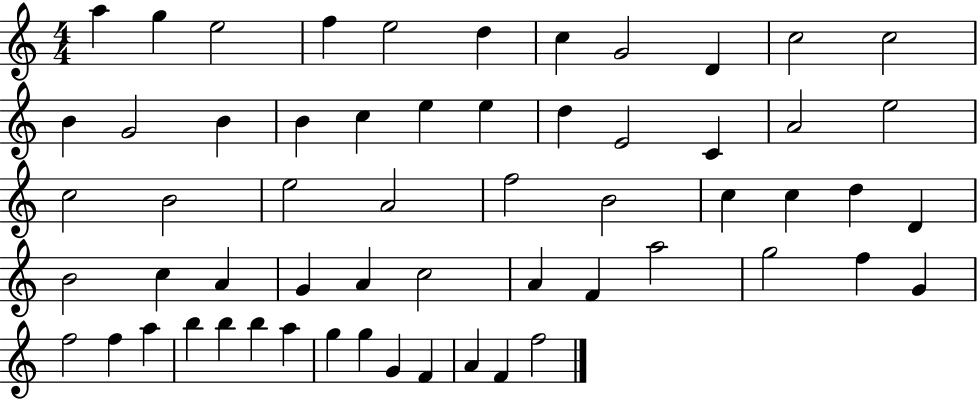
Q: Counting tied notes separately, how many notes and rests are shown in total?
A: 59